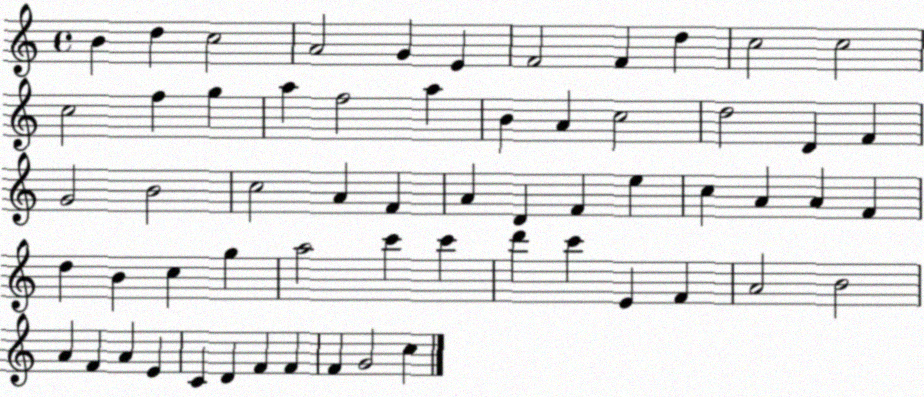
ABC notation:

X:1
T:
M:C
L:1/8
K:C
B2 d2 c4 | A4 G2 E2 | F4 F2 d2 | c4 c4 |
c4 f2 g2 | a2 f4 a2 | B2 A2 c4 | d4 D2 F2 |
G4 B4 | c4 A2 F2 | A2 D2 F2 e2 | c2 A2 A2 F2 |
d2 B2 c2 g2 | a4 c'2 c'2 | d'2 c'2 E2 F2 | A4 B4 |
A2 F2 A2 E2 | C2 D2 F2 F2 | F2 G4 c2 |]